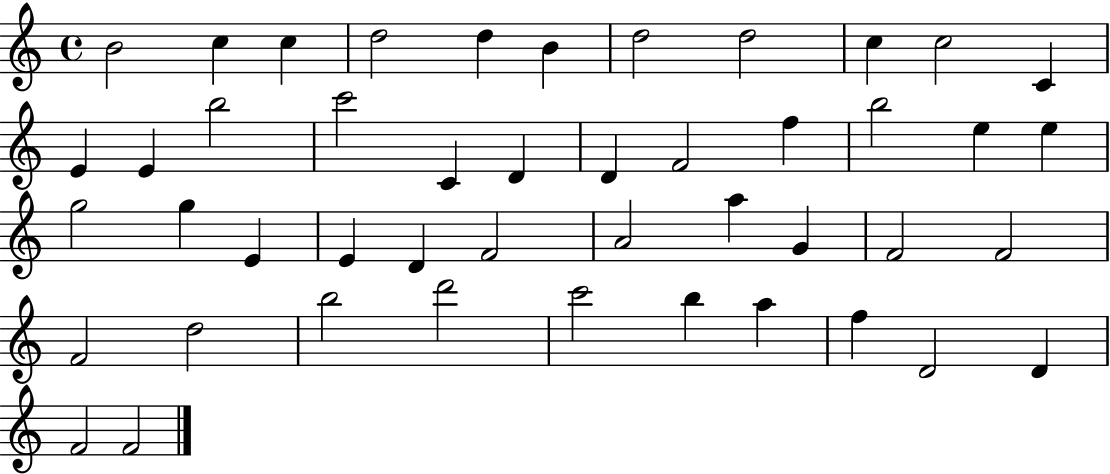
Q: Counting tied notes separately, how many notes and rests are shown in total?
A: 46